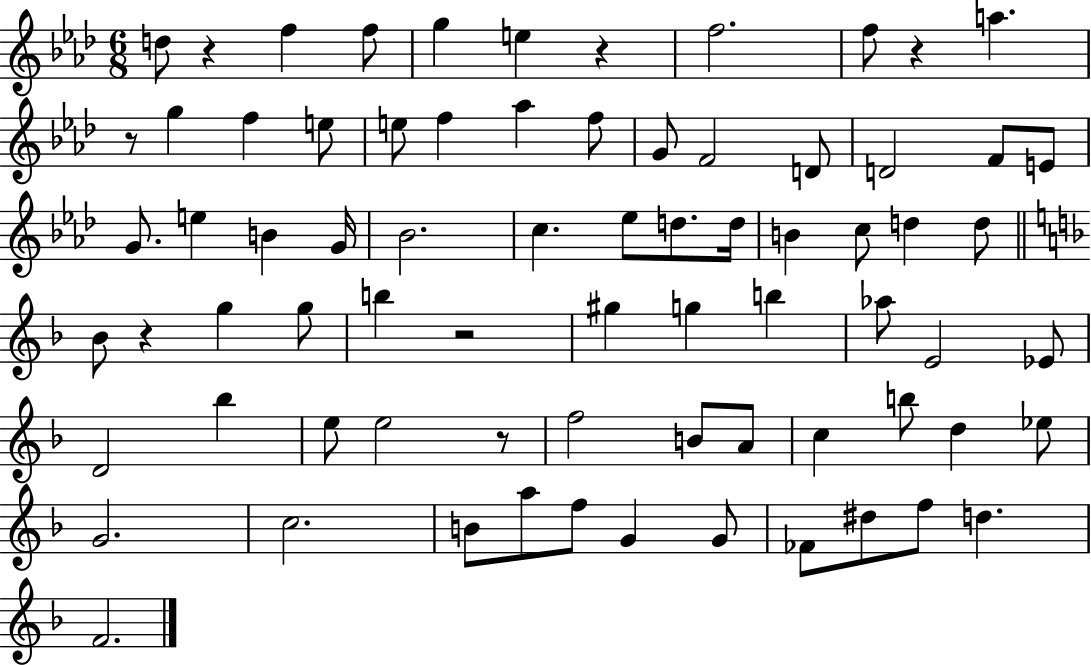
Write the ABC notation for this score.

X:1
T:
M:6/8
L:1/8
K:Ab
=d z2 f2 f | g2 =e2 z2 | f6 | f z2 =a3 |
z g2 f2 =e | =e f2 a2 f | G F4 =D | =D4 F =E |
G3/2 =e2 =B2 G/2 | B6 | c3 e =d3/2 =d/2 | =B2 c =d2 =d ||
K:Dm
B z2 g2 g | =b2 z4 | ^g2 =g2 =b2 | _a E4 _E |
D4 b2 | e e4 z | f4 =B A | c2 =b d2 _e |
G6 | c6 | =B a f G2 G | _F ^d =f =d3 |
F6 |]